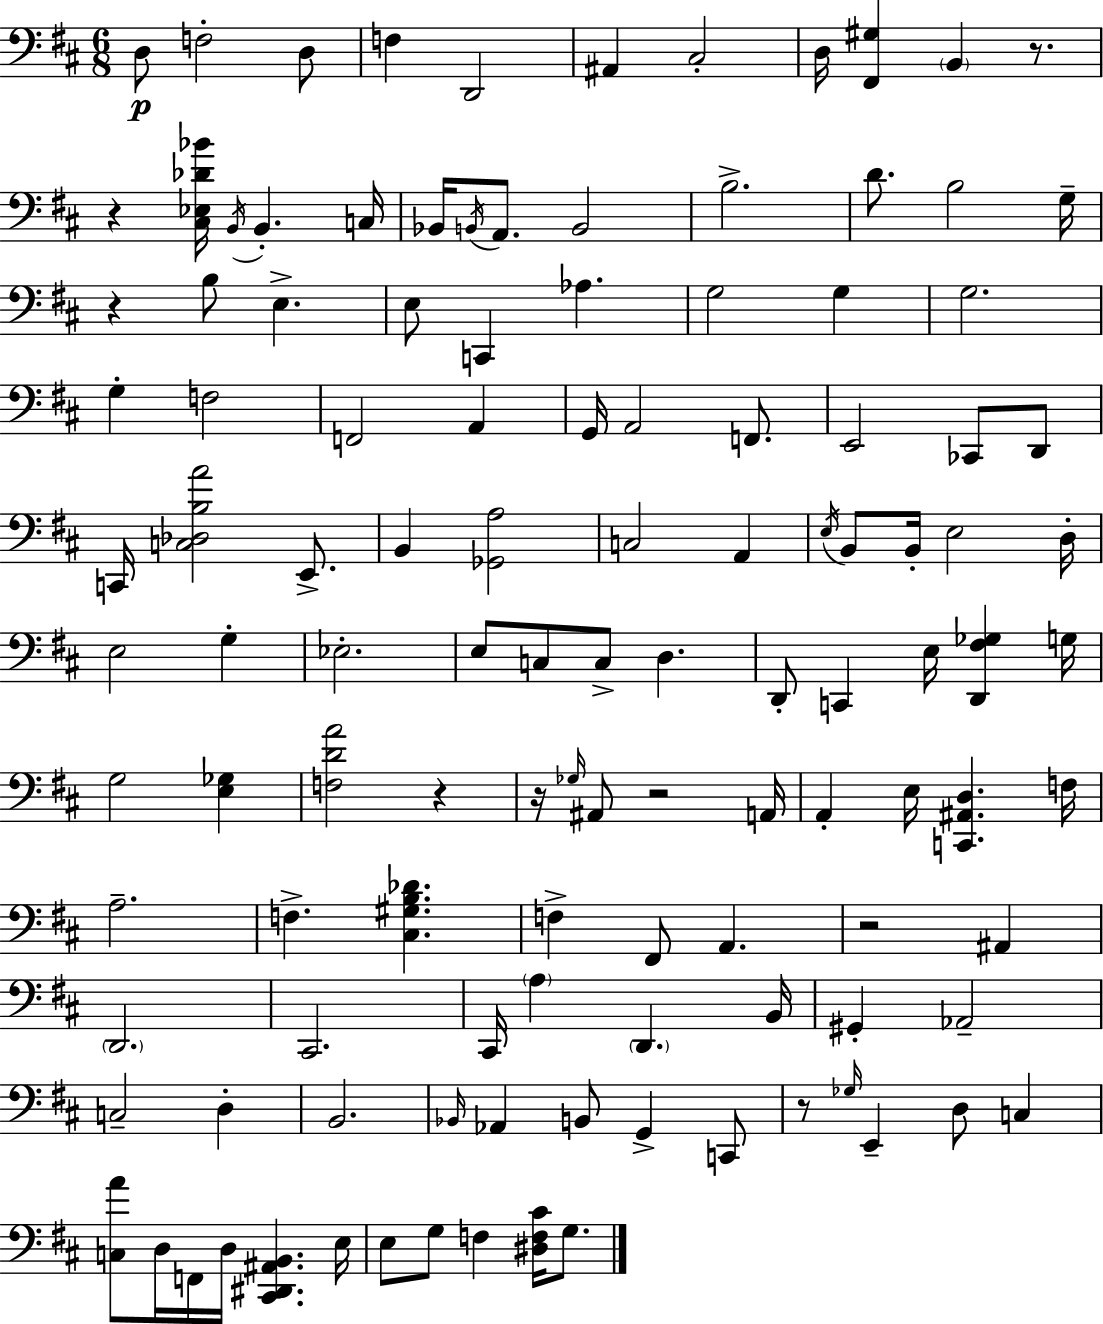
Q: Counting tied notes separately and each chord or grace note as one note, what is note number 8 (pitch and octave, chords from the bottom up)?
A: D3